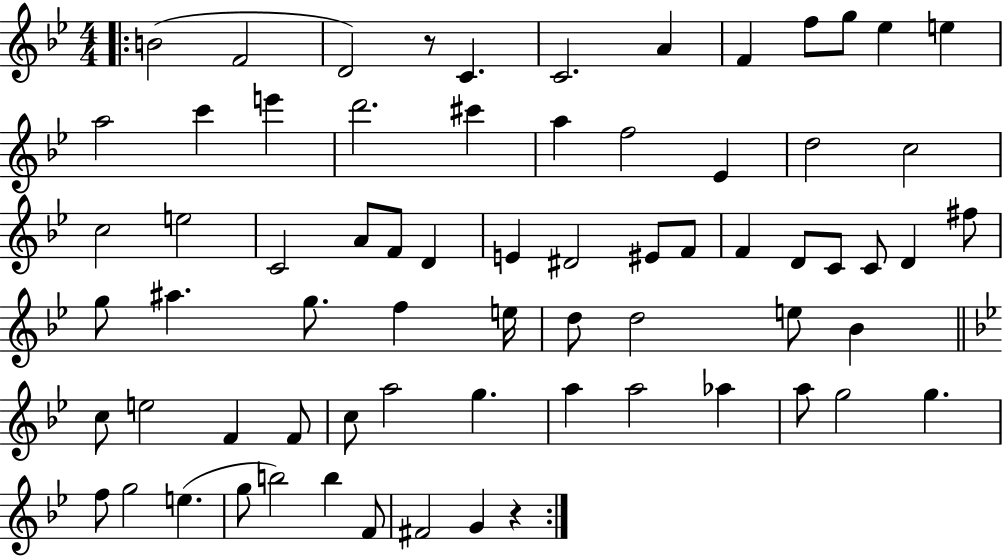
B4/h F4/h D4/h R/e C4/q. C4/h. A4/q F4/q F5/e G5/e Eb5/q E5/q A5/h C6/q E6/q D6/h. C#6/q A5/q F5/h Eb4/q D5/h C5/h C5/h E5/h C4/h A4/e F4/e D4/q E4/q D#4/h E#4/e F4/e F4/q D4/e C4/e C4/e D4/q F#5/e G5/e A#5/q. G5/e. F5/q E5/s D5/e D5/h E5/e Bb4/q C5/e E5/h F4/q F4/e C5/e A5/h G5/q. A5/q A5/h Ab5/q A5/e G5/h G5/q. F5/e G5/h E5/q. G5/e B5/h B5/q F4/e F#4/h G4/q R/q